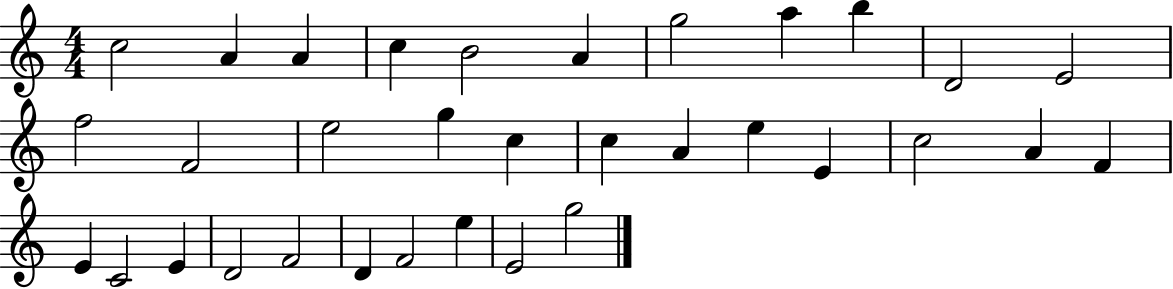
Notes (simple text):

C5/h A4/q A4/q C5/q B4/h A4/q G5/h A5/q B5/q D4/h E4/h F5/h F4/h E5/h G5/q C5/q C5/q A4/q E5/q E4/q C5/h A4/q F4/q E4/q C4/h E4/q D4/h F4/h D4/q F4/h E5/q E4/h G5/h